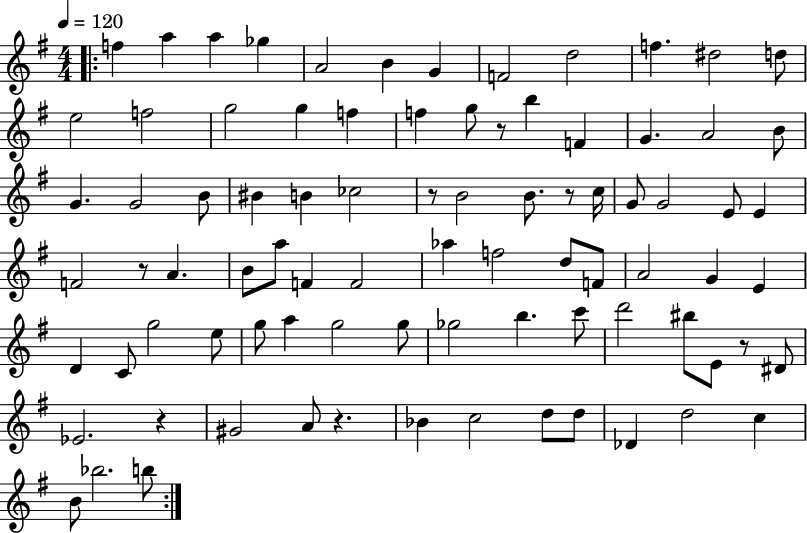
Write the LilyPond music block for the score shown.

{
  \clef treble
  \numericTimeSignature
  \time 4/4
  \key g \major
  \tempo 4 = 120
  \repeat volta 2 { \bar ".|:" f''4 a''4 a''4 ges''4 | a'2 b'4 g'4 | f'2 d''2 | f''4. dis''2 d''8 | \break e''2 f''2 | g''2 g''4 f''4 | f''4 g''8 r8 b''4 f'4 | g'4. a'2 b'8 | \break g'4. g'2 b'8 | bis'4 b'4 ces''2 | r8 b'2 b'8. r8 c''16 | g'8 g'2 e'8 e'4 | \break f'2 r8 a'4. | b'8 a''8 f'4 f'2 | aes''4 f''2 d''8 f'8 | a'2 g'4 e'4 | \break d'4 c'8 g''2 e''8 | g''8 a''4 g''2 g''8 | ges''2 b''4. c'''8 | d'''2 bis''8 e'8 r8 dis'8 | \break ees'2. r4 | gis'2 a'8 r4. | bes'4 c''2 d''8 d''8 | des'4 d''2 c''4 | \break b'8 bes''2. b''8 | }
}